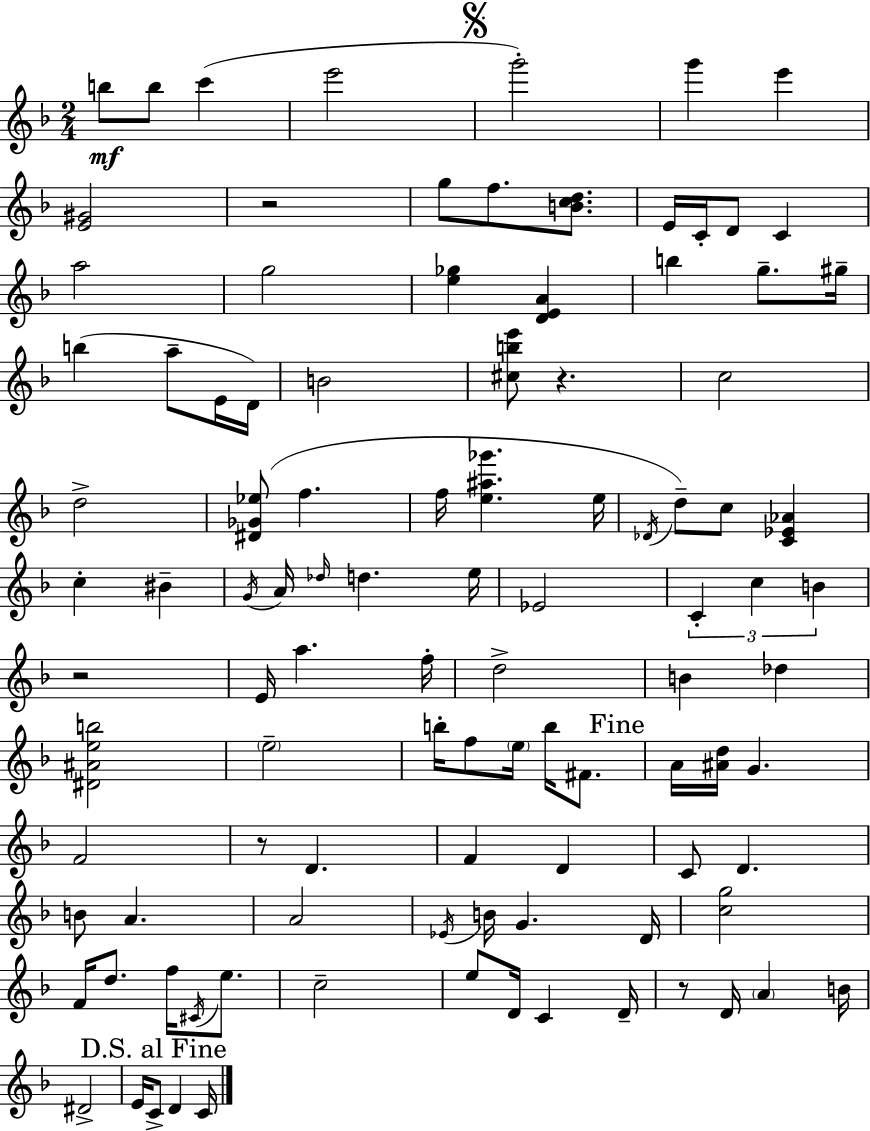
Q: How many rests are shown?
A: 5